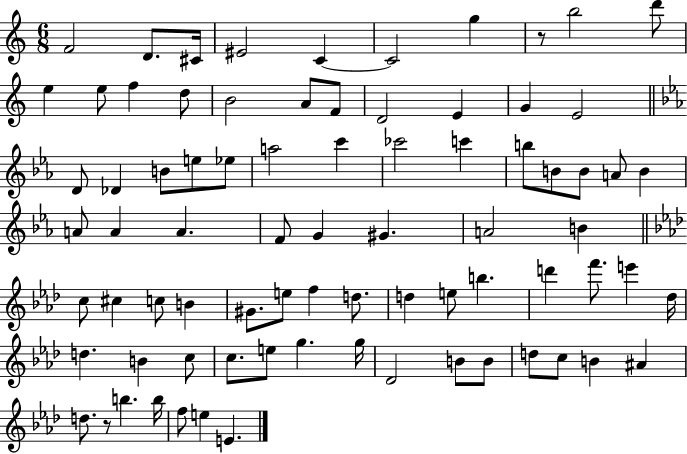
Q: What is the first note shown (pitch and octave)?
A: F4